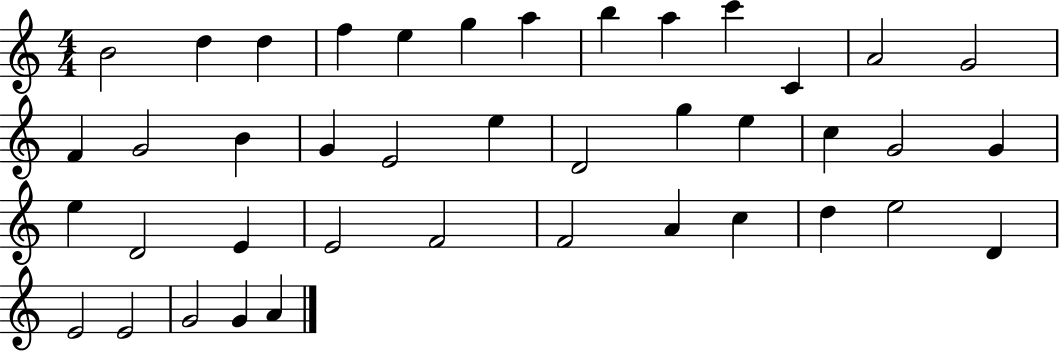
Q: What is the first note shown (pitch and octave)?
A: B4